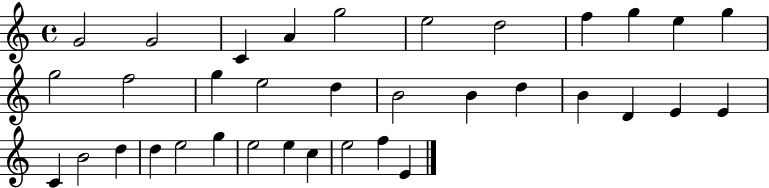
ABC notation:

X:1
T:
M:C
L:1/8
K:C
G4 G4 | C2 A2 g4 | e4 d4 | f2 g2 e2 g2 |
g4 f4 | g2 e4 d2 | B4 B2 d2 | B2 D2 E2 E2 |
C2 B4 d2 | d2 e4 g2 | e4 e2 c2 | e4 f2 E2 |]